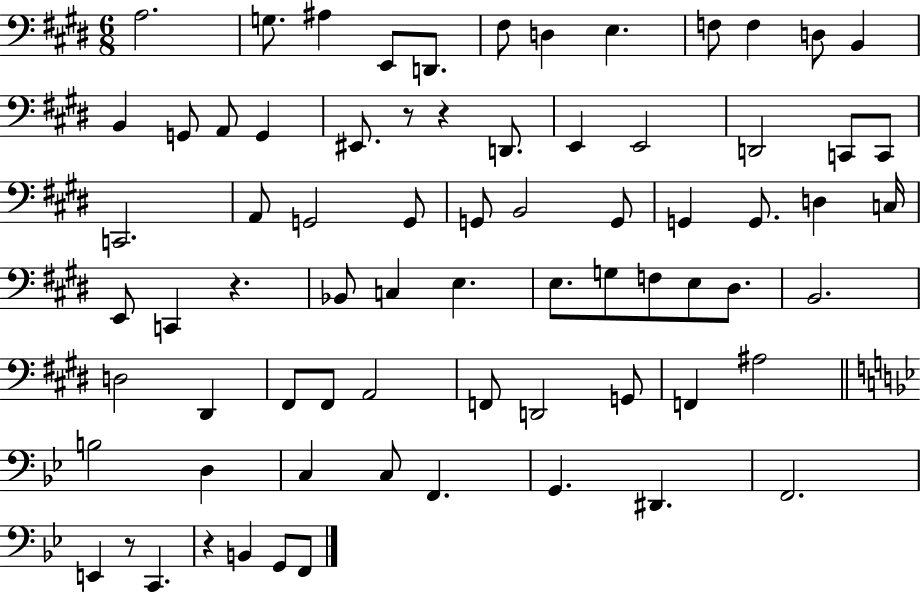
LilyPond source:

{
  \clef bass
  \numericTimeSignature
  \time 6/8
  \key e \major
  a2. | g8. ais4 e,8 d,8. | fis8 d4 e4. | f8 f4 d8 b,4 | \break b,4 g,8 a,8 g,4 | eis,8. r8 r4 d,8. | e,4 e,2 | d,2 c,8 c,8 | \break c,2. | a,8 g,2 g,8 | g,8 b,2 g,8 | g,4 g,8. d4 c16 | \break e,8 c,4 r4. | bes,8 c4 e4. | e8. g8 f8 e8 dis8. | b,2. | \break d2 dis,4 | fis,8 fis,8 a,2 | f,8 d,2 g,8 | f,4 ais2 | \break \bar "||" \break \key g \minor b2 d4 | c4 c8 f,4. | g,4. dis,4. | f,2. | \break e,4 r8 c,4. | r4 b,4 g,8 f,8 | \bar "|."
}